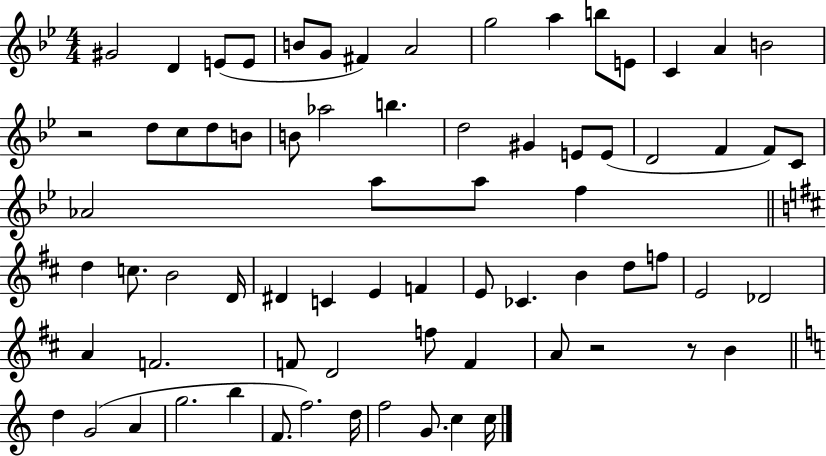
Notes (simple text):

G#4/h D4/q E4/e E4/e B4/e G4/e F#4/q A4/h G5/h A5/q B5/e E4/e C4/q A4/q B4/h R/h D5/e C5/e D5/e B4/e B4/e Ab5/h B5/q. D5/h G#4/q E4/e E4/e D4/h F4/q F4/e C4/e Ab4/h A5/e A5/e F5/q D5/q C5/e. B4/h D4/s D#4/q C4/q E4/q F4/q E4/e Cb4/q. B4/q D5/e F5/e E4/h Db4/h A4/q F4/h. F4/e D4/h F5/e F4/q A4/e R/h R/e B4/q D5/q G4/h A4/q G5/h. B5/q F4/e. F5/h. D5/s F5/h G4/e. C5/q C5/s